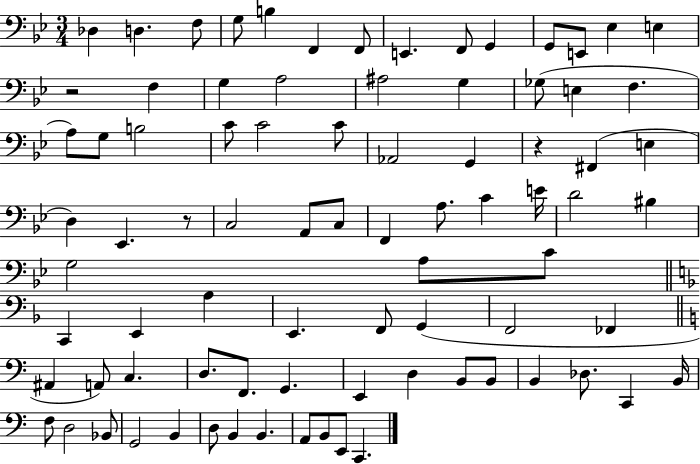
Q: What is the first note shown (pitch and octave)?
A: Db3